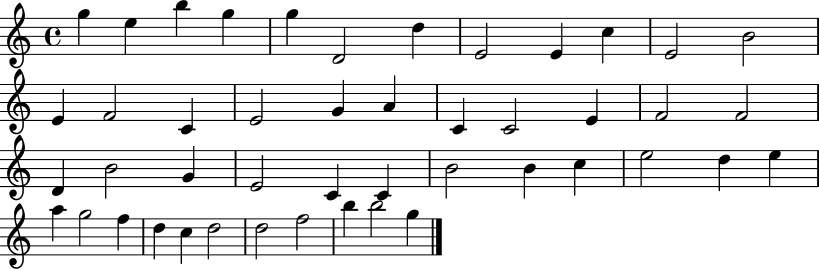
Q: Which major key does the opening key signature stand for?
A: C major